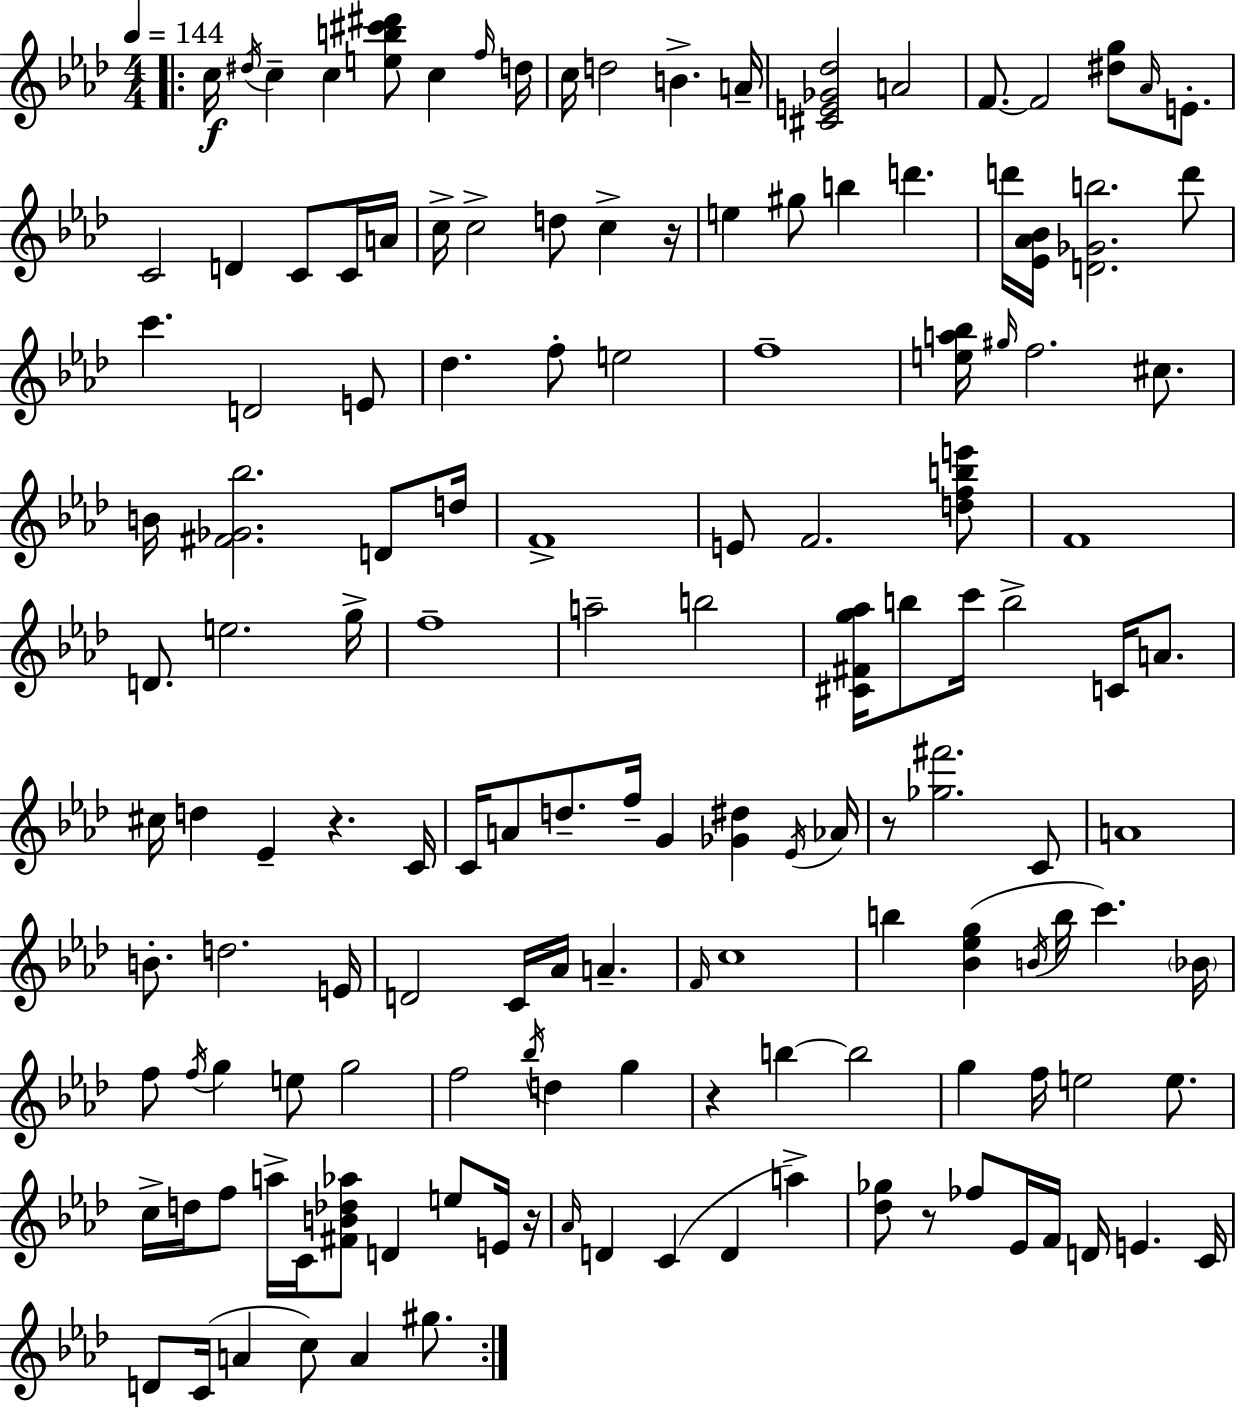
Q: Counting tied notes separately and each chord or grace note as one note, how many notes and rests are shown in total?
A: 146